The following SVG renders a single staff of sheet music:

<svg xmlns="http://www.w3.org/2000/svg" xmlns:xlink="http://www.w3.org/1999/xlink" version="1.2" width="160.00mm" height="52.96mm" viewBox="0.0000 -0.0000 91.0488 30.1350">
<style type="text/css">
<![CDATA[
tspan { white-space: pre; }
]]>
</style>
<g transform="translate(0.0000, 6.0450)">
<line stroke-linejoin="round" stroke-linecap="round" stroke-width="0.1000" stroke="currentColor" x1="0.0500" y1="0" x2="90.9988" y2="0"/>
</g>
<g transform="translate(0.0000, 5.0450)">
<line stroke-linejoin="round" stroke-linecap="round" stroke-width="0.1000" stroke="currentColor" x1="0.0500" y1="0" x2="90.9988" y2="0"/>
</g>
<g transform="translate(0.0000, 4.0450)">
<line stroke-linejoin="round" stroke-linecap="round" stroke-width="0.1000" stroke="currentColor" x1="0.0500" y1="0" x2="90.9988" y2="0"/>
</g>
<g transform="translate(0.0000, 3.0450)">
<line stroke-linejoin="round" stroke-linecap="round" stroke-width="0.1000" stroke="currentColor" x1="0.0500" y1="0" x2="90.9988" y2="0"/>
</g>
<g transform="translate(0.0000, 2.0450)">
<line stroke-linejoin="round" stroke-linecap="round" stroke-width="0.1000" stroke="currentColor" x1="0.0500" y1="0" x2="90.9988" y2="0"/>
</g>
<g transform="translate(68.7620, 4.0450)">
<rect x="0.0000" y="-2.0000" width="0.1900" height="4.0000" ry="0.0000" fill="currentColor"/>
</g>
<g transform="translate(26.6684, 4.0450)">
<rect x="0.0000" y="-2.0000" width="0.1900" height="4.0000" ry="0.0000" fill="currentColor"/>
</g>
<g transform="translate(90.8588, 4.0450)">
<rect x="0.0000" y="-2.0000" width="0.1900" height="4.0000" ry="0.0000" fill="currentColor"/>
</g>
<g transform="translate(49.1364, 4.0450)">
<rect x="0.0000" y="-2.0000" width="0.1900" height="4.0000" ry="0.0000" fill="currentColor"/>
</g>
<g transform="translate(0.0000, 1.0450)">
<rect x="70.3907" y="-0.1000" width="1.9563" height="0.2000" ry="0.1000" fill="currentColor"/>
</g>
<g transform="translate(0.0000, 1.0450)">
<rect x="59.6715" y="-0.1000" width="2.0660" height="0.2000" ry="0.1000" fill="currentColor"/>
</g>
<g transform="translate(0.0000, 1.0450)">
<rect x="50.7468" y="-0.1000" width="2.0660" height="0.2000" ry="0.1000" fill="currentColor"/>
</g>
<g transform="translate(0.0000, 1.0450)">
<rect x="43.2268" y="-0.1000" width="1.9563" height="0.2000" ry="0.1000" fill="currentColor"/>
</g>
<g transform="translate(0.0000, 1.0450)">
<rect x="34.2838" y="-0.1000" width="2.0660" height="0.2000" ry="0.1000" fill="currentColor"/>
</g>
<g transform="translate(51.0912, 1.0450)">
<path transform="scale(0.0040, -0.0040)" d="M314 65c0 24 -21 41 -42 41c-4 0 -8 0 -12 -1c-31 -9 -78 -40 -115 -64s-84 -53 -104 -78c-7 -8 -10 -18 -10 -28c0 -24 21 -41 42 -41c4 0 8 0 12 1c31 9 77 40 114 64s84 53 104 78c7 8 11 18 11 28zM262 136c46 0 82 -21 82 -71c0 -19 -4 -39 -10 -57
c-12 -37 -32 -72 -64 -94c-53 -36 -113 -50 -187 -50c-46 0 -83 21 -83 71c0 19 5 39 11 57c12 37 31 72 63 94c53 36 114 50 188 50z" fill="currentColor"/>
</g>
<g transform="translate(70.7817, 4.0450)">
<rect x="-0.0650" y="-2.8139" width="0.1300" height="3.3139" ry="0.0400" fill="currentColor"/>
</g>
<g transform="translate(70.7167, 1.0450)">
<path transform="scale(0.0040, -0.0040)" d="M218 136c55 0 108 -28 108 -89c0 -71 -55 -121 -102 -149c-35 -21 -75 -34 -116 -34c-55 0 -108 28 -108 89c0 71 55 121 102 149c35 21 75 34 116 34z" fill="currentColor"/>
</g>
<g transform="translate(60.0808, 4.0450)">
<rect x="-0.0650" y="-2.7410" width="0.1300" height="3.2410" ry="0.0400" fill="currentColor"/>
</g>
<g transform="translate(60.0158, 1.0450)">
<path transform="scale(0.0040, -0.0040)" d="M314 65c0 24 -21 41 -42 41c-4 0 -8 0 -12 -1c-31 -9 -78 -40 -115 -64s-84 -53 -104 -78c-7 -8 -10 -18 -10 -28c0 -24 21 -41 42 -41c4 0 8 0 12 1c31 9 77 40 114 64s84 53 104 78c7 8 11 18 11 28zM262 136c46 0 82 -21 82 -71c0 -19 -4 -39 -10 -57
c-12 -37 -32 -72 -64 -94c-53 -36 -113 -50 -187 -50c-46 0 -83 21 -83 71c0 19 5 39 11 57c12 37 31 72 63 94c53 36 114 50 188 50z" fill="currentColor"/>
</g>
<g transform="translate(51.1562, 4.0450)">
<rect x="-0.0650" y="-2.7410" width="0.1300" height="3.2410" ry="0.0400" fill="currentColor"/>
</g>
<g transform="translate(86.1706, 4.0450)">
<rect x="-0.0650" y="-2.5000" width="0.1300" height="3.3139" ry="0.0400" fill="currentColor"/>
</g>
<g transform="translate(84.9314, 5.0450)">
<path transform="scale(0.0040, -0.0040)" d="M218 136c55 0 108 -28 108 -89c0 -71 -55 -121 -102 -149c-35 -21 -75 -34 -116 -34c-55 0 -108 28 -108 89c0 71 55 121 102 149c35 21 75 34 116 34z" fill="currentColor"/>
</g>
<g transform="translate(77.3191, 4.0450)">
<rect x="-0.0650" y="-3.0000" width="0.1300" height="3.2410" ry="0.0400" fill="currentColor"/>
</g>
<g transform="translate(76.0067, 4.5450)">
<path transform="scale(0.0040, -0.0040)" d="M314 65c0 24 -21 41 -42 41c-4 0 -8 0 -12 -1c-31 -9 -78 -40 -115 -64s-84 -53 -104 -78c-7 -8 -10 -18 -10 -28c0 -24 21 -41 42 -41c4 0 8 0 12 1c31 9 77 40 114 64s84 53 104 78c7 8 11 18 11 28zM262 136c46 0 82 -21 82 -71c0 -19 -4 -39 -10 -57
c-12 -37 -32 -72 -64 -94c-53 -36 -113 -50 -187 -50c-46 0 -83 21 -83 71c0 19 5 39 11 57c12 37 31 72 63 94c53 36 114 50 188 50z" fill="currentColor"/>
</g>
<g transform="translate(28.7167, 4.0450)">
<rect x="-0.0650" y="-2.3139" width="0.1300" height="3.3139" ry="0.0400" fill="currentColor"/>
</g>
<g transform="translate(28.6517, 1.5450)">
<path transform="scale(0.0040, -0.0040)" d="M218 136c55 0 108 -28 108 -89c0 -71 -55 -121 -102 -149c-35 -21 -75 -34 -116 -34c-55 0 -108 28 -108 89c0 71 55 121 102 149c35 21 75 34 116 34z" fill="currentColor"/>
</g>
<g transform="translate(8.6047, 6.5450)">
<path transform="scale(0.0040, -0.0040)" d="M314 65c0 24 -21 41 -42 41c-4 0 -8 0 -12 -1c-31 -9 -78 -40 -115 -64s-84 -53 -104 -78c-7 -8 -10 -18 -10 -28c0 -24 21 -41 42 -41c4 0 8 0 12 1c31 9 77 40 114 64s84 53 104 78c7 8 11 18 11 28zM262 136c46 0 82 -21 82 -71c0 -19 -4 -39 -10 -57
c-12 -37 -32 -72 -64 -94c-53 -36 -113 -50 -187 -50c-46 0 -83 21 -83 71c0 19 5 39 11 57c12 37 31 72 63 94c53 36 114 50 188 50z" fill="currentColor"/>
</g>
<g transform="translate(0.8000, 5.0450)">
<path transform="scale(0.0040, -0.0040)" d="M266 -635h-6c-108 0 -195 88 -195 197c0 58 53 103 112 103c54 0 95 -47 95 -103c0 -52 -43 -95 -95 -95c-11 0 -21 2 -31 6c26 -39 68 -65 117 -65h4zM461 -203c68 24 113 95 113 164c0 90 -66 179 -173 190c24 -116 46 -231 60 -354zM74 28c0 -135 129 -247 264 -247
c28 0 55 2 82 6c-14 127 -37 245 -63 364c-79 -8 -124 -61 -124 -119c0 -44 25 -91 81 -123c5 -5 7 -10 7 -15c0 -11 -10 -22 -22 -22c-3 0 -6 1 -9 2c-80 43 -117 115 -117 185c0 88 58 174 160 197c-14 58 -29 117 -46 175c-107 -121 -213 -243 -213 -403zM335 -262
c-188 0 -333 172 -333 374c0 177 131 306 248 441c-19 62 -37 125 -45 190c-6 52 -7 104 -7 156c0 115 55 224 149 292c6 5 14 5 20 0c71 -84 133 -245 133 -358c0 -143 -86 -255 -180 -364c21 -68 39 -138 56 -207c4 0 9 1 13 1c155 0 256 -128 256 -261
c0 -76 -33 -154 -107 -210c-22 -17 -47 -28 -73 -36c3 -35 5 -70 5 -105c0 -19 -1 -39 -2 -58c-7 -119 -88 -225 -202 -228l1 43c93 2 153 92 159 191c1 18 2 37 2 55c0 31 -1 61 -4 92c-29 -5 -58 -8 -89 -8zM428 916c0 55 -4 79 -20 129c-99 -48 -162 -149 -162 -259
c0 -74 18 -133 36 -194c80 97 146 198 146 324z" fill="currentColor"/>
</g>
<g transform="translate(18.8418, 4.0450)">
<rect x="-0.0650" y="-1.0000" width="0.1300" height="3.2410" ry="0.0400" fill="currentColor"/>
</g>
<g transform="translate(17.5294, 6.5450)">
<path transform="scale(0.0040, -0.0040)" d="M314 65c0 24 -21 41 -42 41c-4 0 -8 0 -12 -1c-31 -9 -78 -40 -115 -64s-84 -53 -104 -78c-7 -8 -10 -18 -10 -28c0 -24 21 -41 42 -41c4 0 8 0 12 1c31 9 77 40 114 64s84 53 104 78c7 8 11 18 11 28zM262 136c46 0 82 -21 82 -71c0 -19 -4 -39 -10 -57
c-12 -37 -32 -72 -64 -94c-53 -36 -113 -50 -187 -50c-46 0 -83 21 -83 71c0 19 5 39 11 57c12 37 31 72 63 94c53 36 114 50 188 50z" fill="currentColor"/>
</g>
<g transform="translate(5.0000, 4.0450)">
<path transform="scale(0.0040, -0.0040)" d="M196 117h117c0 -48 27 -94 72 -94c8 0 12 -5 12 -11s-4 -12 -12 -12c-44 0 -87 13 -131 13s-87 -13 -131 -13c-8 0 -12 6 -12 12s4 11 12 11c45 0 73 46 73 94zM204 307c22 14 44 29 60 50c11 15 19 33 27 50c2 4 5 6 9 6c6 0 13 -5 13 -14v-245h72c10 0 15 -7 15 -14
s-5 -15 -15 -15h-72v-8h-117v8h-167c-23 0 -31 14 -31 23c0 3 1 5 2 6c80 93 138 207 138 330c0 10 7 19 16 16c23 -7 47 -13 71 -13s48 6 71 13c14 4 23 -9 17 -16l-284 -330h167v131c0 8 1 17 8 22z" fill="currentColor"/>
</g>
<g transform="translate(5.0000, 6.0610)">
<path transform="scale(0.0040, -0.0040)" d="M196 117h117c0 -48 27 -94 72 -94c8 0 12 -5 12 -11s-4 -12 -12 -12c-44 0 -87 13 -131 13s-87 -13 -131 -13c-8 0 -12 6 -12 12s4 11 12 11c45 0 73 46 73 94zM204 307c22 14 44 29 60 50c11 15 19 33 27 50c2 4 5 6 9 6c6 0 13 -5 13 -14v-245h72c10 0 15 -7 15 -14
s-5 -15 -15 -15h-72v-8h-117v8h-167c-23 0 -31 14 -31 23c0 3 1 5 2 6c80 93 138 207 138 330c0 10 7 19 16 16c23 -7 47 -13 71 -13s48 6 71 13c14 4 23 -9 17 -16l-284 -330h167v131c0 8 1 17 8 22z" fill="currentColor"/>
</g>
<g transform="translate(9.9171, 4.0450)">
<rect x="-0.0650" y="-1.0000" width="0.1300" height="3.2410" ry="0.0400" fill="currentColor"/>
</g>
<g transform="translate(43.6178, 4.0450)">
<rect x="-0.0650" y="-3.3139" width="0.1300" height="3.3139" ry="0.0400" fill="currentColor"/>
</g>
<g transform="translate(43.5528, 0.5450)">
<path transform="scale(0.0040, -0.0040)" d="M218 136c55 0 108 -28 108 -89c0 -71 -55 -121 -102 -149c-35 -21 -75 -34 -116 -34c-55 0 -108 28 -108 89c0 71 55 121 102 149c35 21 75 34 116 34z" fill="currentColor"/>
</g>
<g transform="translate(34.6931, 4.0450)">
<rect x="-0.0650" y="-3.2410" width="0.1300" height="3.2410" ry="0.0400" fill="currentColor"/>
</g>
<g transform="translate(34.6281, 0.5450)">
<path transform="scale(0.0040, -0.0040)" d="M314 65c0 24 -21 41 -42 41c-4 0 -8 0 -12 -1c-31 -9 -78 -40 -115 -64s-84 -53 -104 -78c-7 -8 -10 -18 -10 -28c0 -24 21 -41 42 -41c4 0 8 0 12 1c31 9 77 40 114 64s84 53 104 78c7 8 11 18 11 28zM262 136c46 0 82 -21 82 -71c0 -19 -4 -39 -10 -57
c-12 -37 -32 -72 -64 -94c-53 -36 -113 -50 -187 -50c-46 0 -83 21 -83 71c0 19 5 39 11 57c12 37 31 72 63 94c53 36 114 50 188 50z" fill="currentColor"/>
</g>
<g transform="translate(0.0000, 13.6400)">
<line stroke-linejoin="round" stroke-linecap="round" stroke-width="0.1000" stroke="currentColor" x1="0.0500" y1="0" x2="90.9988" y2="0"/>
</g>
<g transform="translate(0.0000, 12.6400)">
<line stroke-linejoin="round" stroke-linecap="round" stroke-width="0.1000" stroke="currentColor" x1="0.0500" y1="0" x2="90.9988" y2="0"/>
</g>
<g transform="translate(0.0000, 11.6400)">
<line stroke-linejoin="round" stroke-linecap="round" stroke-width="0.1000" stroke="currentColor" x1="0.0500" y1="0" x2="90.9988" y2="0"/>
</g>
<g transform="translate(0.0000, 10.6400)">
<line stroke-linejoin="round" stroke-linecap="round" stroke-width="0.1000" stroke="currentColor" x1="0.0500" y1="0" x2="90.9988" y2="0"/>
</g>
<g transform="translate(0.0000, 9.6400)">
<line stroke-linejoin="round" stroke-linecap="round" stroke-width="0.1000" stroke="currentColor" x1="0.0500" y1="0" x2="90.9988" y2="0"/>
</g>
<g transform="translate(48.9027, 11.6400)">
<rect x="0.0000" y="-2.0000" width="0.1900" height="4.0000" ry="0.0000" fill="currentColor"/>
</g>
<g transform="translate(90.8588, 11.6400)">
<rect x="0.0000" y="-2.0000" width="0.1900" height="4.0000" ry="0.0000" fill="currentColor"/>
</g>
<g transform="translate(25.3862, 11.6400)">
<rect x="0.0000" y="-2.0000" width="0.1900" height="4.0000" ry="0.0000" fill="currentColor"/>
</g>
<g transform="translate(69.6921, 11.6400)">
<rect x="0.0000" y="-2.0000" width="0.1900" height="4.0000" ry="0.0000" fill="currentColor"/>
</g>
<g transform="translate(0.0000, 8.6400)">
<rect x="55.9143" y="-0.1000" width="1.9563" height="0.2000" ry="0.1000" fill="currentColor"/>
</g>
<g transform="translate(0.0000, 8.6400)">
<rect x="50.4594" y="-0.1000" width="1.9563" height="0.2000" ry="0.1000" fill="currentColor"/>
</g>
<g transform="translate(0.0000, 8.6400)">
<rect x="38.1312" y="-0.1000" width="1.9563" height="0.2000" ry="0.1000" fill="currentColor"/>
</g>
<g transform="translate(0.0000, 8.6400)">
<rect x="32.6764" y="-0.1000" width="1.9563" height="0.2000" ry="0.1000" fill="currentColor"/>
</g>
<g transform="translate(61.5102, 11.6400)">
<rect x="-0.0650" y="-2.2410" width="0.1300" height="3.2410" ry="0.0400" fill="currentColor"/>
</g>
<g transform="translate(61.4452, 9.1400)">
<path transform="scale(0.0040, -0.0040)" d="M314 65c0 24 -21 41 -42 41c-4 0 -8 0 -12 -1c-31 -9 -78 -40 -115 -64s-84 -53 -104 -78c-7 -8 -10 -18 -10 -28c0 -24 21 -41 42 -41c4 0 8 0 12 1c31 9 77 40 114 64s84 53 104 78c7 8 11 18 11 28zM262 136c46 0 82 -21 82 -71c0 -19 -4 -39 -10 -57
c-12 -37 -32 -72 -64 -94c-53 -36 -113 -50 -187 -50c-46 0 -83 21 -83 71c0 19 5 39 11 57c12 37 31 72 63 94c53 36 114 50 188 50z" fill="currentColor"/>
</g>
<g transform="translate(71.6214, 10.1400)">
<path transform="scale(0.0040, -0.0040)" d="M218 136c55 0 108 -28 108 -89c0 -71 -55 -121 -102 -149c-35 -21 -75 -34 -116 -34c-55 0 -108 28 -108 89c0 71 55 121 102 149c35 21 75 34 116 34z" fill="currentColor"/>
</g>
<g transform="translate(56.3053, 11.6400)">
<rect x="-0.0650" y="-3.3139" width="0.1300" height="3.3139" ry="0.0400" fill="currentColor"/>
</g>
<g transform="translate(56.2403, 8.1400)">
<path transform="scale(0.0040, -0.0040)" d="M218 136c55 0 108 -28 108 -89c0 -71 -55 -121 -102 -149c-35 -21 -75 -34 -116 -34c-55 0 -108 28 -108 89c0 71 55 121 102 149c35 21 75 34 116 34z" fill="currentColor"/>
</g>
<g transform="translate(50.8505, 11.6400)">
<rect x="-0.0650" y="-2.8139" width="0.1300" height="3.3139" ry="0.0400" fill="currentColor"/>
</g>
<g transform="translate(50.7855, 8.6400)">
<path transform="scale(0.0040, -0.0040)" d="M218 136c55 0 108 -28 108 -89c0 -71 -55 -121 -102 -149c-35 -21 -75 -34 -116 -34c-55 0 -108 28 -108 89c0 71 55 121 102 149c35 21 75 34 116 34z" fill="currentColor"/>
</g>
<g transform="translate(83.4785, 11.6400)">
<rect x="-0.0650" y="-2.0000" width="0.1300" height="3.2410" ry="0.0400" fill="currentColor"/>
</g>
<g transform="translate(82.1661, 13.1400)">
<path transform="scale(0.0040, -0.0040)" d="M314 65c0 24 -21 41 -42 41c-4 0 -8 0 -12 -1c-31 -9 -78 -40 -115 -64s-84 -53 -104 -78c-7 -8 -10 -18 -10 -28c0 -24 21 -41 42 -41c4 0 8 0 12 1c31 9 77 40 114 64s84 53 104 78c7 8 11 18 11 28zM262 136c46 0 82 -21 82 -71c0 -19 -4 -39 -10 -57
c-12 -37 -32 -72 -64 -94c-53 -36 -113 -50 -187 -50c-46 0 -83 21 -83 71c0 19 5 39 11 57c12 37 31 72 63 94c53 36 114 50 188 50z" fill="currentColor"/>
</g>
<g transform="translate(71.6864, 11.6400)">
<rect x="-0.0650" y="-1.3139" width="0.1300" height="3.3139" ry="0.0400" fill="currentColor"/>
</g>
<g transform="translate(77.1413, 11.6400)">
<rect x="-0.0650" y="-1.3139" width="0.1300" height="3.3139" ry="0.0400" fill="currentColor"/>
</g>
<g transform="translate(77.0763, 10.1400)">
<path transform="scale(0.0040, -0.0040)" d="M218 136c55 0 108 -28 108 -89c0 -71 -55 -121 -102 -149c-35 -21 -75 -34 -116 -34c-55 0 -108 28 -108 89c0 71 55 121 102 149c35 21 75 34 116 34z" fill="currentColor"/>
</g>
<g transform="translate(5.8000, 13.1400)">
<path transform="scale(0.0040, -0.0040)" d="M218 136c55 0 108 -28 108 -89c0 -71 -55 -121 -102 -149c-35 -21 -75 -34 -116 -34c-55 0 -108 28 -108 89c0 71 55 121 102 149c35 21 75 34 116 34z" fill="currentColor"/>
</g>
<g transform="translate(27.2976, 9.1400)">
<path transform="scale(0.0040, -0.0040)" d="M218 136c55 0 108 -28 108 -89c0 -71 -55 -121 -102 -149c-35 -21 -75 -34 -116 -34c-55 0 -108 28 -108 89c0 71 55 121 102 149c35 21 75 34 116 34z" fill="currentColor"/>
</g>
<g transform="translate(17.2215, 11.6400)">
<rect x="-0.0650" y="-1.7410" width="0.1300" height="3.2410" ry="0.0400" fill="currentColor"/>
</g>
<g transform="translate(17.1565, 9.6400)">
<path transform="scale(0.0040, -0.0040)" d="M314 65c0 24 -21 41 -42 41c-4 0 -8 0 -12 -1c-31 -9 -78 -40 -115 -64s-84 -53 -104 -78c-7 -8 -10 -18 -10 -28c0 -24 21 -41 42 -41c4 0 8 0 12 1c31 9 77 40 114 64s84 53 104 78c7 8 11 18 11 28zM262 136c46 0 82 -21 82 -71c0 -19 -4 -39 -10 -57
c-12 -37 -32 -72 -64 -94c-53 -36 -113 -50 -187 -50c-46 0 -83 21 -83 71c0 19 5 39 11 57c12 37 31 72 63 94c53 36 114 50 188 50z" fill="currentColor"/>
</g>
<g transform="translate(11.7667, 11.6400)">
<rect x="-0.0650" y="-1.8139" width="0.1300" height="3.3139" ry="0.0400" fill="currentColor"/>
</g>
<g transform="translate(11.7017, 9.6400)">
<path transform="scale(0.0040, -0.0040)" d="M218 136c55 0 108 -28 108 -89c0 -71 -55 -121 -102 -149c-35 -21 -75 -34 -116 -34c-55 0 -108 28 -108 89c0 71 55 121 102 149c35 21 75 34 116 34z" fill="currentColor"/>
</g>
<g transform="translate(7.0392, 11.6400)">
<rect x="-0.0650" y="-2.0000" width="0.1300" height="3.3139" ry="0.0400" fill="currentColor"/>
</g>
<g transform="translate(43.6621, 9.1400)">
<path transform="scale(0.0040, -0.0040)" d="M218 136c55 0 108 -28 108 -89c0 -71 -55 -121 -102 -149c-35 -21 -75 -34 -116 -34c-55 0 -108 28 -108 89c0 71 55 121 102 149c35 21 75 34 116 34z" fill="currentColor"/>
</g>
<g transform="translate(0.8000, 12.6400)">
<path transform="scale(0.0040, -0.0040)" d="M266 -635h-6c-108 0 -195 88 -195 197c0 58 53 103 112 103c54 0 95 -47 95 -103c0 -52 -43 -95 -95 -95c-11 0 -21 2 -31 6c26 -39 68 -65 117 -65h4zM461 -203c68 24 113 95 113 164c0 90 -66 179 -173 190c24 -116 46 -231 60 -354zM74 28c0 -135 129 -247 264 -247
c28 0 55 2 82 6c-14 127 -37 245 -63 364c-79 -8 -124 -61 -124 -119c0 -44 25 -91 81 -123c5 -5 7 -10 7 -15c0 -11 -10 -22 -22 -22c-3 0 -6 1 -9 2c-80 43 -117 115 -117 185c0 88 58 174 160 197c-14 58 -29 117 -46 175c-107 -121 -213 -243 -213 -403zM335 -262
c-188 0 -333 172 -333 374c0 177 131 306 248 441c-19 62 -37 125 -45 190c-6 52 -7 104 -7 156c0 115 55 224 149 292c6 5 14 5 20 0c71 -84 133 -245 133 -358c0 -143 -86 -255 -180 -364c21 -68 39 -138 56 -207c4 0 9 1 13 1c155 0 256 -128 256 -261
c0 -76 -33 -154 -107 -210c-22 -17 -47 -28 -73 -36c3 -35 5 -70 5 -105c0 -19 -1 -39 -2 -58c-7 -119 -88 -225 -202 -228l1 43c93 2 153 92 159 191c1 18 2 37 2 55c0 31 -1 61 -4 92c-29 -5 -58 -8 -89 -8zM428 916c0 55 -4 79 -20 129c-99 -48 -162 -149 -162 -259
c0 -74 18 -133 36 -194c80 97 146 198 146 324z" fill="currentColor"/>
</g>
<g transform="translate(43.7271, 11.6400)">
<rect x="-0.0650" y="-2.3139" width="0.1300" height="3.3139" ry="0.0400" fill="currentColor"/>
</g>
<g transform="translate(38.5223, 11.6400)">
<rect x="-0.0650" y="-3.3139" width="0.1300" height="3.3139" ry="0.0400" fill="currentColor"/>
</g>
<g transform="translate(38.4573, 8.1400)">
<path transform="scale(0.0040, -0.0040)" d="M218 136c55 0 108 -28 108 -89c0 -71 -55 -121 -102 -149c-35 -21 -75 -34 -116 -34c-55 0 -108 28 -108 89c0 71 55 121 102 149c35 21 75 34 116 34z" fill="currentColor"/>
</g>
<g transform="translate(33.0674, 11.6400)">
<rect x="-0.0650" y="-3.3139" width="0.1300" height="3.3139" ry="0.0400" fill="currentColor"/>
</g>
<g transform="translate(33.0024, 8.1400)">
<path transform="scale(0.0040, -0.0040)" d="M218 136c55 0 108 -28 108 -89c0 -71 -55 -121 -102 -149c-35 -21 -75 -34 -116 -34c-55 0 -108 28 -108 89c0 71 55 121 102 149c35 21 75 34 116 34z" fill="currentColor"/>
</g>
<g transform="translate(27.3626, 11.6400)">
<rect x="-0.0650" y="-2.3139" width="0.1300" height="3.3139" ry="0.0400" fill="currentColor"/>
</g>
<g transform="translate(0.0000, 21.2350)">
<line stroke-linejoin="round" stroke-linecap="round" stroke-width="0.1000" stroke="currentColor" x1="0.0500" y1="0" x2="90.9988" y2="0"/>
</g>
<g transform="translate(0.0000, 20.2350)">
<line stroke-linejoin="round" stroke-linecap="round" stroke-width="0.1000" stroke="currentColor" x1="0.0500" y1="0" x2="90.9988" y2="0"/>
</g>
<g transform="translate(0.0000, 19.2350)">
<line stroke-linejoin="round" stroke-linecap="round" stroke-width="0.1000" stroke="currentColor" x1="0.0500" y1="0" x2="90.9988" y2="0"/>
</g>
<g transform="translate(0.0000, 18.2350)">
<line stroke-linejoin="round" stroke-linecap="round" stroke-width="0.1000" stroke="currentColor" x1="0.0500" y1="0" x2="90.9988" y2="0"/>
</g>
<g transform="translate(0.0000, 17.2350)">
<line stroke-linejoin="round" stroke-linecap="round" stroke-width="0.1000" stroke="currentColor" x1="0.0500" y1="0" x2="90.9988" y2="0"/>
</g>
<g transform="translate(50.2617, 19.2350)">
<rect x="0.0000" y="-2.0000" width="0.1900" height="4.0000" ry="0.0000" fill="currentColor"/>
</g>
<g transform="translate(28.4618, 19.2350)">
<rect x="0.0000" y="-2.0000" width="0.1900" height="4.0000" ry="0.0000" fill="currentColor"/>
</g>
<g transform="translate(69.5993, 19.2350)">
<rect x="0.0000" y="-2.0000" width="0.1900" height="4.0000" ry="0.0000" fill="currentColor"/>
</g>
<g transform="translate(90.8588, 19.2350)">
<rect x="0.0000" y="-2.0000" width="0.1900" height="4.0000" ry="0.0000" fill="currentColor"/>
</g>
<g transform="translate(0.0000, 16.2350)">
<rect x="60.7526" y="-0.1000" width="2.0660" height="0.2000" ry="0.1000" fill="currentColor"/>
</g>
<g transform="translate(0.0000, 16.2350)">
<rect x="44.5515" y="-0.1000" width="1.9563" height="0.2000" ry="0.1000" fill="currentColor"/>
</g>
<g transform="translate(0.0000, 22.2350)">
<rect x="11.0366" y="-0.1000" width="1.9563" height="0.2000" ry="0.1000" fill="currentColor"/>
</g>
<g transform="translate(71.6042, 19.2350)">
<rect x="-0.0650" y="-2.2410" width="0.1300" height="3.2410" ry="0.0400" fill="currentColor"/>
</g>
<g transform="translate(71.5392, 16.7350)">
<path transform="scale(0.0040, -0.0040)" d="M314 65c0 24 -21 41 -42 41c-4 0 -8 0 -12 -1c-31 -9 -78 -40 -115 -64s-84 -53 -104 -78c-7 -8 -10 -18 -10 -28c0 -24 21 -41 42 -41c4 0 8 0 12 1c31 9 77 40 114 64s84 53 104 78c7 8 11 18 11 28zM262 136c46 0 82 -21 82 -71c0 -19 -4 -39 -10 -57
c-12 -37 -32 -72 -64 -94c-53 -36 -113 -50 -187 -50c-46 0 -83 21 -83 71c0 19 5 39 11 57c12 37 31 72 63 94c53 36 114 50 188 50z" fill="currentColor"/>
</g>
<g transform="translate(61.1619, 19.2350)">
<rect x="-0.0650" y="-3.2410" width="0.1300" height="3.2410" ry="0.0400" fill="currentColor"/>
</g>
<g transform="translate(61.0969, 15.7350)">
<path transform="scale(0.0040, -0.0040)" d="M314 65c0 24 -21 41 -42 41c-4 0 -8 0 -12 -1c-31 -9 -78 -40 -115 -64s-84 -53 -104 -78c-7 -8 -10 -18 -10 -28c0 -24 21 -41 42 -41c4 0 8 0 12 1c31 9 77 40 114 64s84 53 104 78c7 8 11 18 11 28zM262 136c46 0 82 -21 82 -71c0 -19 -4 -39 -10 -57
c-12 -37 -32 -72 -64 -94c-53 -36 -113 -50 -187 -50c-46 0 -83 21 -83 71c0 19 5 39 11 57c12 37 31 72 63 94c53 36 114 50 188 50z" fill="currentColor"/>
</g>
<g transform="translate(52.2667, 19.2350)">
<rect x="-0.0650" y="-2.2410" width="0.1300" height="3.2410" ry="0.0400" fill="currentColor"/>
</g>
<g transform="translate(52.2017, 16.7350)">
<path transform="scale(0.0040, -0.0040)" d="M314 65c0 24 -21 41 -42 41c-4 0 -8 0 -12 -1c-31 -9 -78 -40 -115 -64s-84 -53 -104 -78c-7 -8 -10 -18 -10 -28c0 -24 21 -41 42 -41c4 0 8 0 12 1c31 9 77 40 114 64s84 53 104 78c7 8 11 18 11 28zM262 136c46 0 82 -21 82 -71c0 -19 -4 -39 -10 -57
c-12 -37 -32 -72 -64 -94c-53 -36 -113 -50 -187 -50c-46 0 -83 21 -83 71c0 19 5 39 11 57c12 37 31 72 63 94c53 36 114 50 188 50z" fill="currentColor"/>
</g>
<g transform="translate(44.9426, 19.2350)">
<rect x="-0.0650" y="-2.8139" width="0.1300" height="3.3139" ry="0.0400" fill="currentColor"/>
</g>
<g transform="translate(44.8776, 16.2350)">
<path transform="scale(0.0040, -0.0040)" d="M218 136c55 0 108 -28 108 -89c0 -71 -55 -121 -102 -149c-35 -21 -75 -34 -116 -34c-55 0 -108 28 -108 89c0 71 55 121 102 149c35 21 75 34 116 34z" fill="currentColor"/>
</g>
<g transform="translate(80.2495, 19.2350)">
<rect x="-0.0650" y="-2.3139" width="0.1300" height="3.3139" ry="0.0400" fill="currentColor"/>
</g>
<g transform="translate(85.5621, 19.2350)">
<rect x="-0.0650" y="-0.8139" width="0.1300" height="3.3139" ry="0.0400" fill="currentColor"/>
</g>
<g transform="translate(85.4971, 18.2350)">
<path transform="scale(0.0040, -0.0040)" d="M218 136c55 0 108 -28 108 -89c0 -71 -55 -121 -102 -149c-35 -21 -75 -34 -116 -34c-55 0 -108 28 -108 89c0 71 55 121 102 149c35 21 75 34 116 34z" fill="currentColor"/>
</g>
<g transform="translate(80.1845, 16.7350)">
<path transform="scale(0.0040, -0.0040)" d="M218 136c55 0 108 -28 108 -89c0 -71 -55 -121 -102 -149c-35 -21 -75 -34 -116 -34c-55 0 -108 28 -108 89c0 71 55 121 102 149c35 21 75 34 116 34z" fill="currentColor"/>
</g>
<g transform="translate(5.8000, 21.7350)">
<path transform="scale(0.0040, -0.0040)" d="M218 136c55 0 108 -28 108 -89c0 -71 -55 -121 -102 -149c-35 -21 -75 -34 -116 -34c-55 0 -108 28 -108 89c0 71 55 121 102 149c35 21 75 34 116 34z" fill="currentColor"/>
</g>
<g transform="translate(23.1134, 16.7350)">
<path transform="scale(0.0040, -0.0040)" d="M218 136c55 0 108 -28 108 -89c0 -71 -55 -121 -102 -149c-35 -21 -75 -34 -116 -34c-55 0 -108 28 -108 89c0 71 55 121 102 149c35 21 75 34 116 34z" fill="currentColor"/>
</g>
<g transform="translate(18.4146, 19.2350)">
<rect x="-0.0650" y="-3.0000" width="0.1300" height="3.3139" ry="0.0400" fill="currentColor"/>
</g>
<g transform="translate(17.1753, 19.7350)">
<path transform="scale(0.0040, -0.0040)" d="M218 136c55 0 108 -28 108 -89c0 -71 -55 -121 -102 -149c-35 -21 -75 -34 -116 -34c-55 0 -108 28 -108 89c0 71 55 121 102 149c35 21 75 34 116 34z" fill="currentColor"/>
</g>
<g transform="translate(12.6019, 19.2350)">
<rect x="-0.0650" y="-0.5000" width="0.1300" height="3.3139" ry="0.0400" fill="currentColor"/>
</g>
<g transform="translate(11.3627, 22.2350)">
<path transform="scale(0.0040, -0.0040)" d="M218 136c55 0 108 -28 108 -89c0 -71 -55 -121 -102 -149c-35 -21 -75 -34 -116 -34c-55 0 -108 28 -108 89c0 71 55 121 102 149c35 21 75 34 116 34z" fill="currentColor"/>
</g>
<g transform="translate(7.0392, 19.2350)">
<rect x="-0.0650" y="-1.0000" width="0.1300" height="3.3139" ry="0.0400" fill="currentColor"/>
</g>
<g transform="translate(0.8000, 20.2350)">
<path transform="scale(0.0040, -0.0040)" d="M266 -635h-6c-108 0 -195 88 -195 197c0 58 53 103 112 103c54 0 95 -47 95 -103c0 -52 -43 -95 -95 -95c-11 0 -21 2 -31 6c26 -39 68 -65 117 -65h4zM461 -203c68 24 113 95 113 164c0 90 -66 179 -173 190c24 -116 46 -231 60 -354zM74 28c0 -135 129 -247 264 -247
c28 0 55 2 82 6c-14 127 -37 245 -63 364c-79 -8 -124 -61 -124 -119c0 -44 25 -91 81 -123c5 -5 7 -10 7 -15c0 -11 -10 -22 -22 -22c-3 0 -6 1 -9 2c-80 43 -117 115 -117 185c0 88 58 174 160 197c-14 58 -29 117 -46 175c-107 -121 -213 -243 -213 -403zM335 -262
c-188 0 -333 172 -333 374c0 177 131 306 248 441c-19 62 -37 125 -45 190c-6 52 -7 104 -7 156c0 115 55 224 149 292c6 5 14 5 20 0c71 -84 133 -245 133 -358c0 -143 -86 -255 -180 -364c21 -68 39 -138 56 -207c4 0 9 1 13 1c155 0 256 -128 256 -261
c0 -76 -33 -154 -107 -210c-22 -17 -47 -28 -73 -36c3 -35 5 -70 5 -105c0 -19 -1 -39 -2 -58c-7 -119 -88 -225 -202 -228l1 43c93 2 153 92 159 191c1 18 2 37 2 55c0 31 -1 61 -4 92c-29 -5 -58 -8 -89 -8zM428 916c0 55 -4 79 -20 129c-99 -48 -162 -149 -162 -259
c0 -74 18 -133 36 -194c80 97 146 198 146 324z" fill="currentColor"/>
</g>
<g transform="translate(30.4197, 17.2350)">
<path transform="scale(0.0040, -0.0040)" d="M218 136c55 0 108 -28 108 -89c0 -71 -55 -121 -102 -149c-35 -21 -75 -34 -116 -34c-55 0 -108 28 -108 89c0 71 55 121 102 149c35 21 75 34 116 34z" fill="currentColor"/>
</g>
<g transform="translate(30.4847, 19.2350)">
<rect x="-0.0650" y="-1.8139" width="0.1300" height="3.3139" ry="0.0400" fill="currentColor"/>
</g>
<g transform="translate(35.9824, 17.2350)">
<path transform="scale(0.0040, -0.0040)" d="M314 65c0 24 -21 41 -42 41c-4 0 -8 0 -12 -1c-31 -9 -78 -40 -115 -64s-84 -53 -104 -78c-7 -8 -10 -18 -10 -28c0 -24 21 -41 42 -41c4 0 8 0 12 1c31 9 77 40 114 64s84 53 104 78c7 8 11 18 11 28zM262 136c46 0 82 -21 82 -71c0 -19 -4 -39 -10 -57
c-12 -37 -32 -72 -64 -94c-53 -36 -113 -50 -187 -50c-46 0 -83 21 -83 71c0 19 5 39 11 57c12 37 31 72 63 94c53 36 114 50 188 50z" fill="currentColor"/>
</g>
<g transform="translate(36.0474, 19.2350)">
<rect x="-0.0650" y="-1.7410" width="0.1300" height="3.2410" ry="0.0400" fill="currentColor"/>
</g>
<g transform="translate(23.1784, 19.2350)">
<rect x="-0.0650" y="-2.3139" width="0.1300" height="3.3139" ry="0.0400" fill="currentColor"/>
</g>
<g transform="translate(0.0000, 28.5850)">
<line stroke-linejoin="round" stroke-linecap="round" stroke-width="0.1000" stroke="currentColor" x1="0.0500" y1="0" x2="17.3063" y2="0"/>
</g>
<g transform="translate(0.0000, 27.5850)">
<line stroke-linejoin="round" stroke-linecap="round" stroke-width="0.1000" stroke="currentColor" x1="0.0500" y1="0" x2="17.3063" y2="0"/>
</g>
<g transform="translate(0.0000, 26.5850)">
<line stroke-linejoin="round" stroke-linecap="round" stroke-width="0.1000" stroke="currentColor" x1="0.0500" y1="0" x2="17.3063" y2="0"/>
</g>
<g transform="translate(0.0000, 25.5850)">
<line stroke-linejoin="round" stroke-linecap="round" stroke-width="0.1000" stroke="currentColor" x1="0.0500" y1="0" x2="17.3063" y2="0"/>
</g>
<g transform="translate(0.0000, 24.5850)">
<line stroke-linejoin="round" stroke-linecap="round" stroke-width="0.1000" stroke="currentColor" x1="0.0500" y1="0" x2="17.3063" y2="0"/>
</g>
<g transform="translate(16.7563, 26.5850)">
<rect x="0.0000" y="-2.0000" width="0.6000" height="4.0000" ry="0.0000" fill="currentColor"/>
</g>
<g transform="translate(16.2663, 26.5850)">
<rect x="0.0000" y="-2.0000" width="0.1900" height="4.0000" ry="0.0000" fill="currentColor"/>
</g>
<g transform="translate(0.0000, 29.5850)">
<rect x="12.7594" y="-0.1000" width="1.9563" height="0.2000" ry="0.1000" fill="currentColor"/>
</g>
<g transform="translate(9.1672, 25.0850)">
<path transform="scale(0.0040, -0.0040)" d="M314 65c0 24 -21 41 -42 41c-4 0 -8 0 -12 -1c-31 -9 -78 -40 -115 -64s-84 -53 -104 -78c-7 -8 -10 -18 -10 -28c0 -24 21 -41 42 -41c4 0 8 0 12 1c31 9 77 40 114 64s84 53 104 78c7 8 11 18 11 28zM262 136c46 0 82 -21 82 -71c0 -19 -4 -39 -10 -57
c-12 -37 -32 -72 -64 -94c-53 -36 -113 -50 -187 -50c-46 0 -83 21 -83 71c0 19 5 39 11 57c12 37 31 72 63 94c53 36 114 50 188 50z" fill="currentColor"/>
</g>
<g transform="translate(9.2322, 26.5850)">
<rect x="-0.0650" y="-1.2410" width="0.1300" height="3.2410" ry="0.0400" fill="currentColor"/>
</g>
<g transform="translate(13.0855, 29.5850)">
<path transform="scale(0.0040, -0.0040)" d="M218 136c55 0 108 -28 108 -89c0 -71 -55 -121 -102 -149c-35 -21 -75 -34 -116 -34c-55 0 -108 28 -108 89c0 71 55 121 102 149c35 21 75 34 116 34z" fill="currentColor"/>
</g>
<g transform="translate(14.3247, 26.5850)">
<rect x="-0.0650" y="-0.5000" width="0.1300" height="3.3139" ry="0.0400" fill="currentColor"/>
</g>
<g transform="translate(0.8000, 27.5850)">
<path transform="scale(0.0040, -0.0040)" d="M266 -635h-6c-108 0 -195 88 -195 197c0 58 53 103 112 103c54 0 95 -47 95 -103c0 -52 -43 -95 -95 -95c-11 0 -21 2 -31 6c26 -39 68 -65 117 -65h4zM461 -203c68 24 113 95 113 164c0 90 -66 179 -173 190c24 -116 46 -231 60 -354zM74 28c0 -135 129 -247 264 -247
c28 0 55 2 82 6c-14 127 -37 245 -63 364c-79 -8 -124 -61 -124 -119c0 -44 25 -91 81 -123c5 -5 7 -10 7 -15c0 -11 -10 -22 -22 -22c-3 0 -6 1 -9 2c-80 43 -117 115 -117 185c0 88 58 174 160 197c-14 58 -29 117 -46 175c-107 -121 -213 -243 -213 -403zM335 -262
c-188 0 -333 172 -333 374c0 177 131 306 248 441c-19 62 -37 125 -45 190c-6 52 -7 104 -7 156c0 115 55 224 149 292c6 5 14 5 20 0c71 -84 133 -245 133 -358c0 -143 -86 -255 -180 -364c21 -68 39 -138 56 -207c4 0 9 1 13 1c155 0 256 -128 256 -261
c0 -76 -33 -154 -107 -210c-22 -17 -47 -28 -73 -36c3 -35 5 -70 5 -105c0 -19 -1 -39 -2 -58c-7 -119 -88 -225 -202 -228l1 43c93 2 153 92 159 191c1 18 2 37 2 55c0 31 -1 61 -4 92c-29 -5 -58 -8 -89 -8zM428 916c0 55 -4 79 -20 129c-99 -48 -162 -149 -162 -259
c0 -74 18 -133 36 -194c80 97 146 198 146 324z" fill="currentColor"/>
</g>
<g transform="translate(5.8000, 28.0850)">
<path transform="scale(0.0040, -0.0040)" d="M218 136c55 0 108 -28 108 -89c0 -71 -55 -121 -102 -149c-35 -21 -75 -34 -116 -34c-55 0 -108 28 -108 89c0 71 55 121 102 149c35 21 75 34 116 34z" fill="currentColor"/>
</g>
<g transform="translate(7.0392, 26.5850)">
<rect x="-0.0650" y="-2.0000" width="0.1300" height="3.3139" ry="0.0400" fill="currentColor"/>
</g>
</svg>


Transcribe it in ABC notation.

X:1
T:
M:4/4
L:1/8
K:C
D4 D4 | g2 b4 b2 | a4 a4 | a2 A4 G2 |
F2 f2 f4 | g2 b2 b2 g2 | a2 b2 g4 | e2 e2 F4 |
D2 C2 A2 g2 | f2 f4 a2 | g4 b4 | g4 g2 d2 |
F2 e4 C2 |]